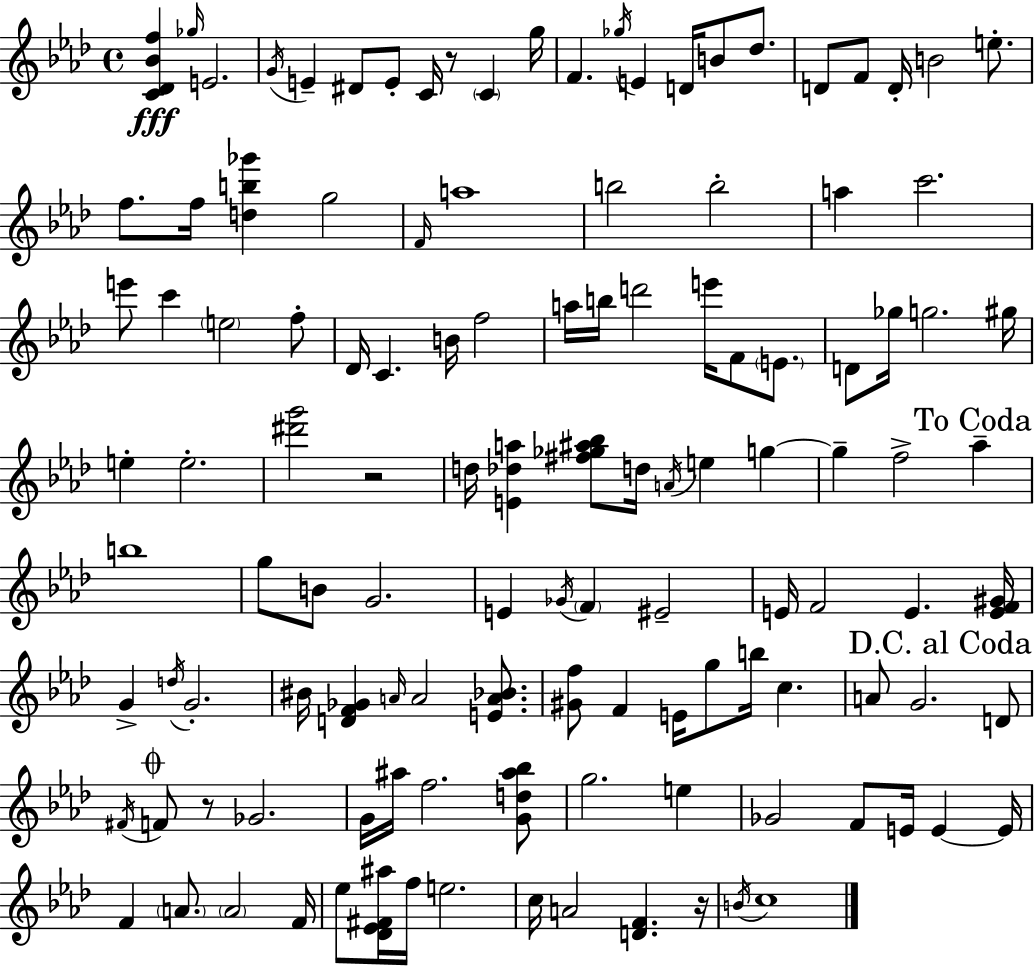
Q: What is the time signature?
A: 4/4